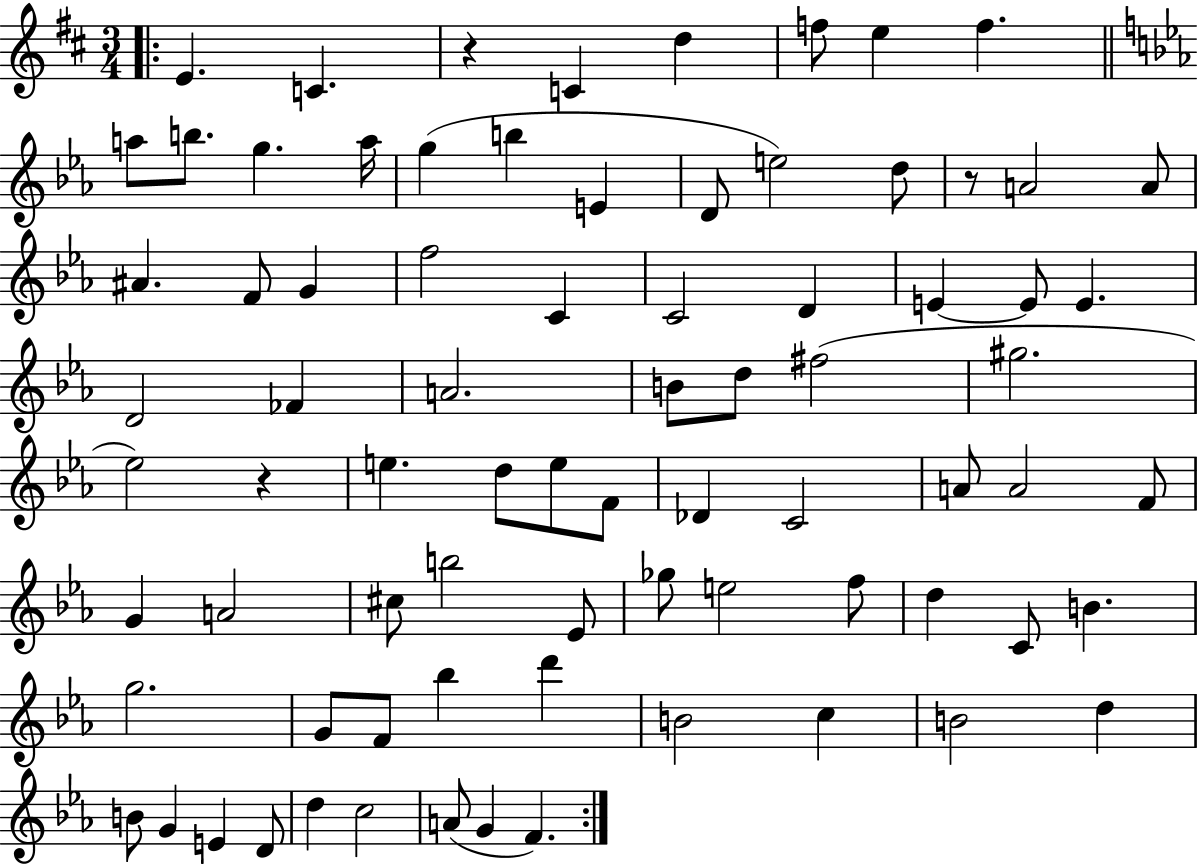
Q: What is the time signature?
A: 3/4